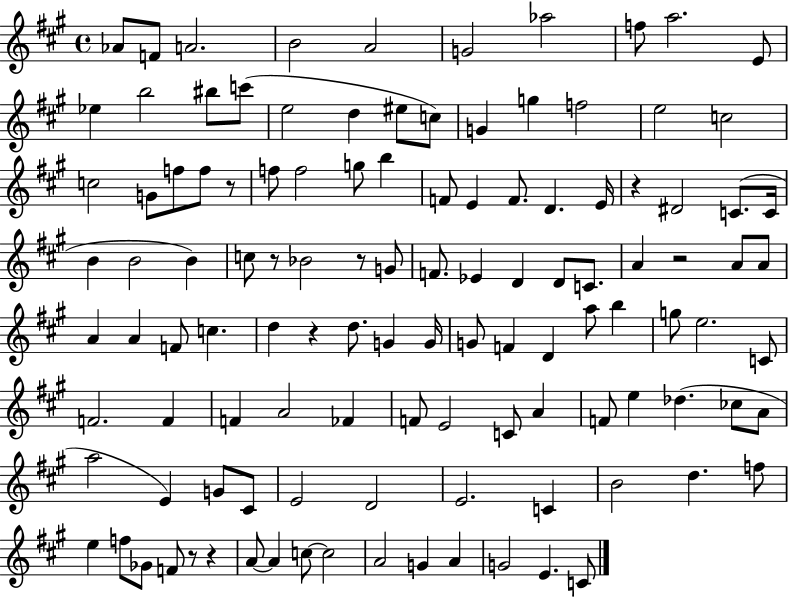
Ab4/e F4/e A4/h. B4/h A4/h G4/h Ab5/h F5/e A5/h. E4/e Eb5/q B5/h B#5/e C6/e E5/h D5/q E#5/e C5/e G4/q G5/q F5/h E5/h C5/h C5/h G4/e F5/e F5/e R/e F5/e F5/h G5/e B5/q F4/e E4/q F4/e. D4/q. E4/s R/q D#4/h C4/e. C4/s B4/q B4/h B4/q C5/e R/e Bb4/h R/e G4/e F4/e. Eb4/q D4/q D4/e C4/e. A4/q R/h A4/e A4/e A4/q A4/q F4/e C5/q. D5/q R/q D5/e. G4/q G4/s G4/e F4/q D4/q A5/e B5/q G5/e E5/h. C4/e F4/h. F4/q F4/q A4/h Fb4/q F4/e E4/h C4/e A4/q F4/e E5/q Db5/q. Cb5/e A4/e A5/h E4/q G4/e C#4/e E4/h D4/h E4/h. C4/q B4/h D5/q. F5/e E5/q F5/e Gb4/e F4/e R/e R/q A4/e A4/q C5/e C5/h A4/h G4/q A4/q G4/h E4/q. C4/e